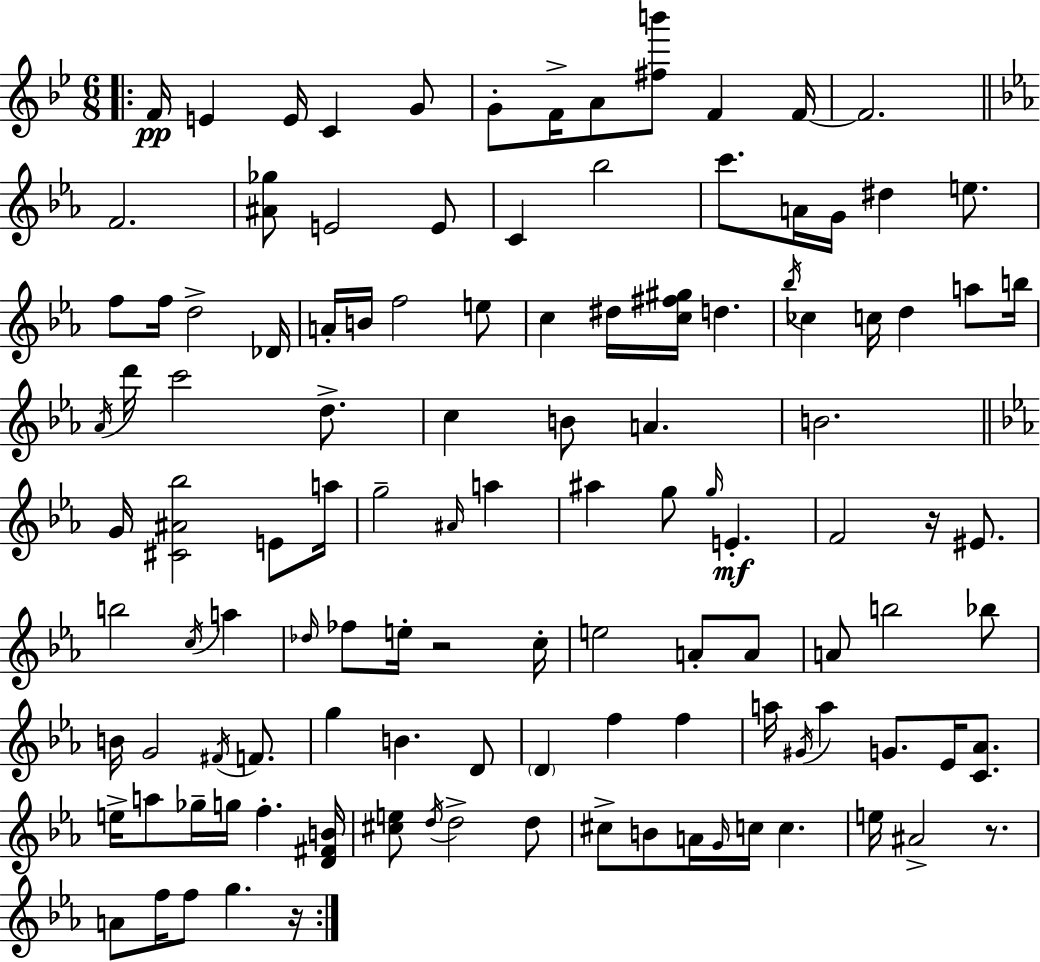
X:1
T:
M:6/8
L:1/8
K:Gm
|: !pp!F/2 =E2 =E/2 C2 G | .G !accent!F/2 A [^f=b'] =F2 =F/2- | F6 ||
K:Cm
F6 | [^A_g] =E4 =E | C2 b4 | c'3/2 =A/2 G/2 ^d2 =e3/2 |
f f/2 !accent!d4 _D/2 | .=A/2 =B/2 f4 =e | c2 ^d/2 [c^f^g]/2 =d3 | {/b/2} _c2 =c/2 d2 =a =b/2 |
{/A/2} d'/2 c'4 !accent!d3/2 | c2 =B =A3 | =B6 ||
K:Eb
G/2 [^C^Ab]4 =E =a/2 | !tenuto!g4 {^A/2} =a2 | ^a2 g {g/2} !mf!.=E3 | F4 z/2 ^E3/2 |
=b4 {/c/2} =a2 | {_d/2} _f .=e/2 z4 .c/2 | =e4 .=A =A | =A =b4 _b |
=B/2 G4 {/^F/2} =F3/2 | g2 =B3 D | D2 f2 f2 | =a/2 {/^G/2} =a2 =G3/2 E/2 [C_A]3/2 |
!accent!=e/2 =a !tenuto!_g/2 =g/2 .f3 [D^F=B]/2 | [^c=e] {/d/2} !accent!d4 d | !accent!^c =B =A/2 {G/2} =c/2 =c3 | =e/2 !accent!^A4 z3/2 |
=A f/2 f g3 z/2 :|